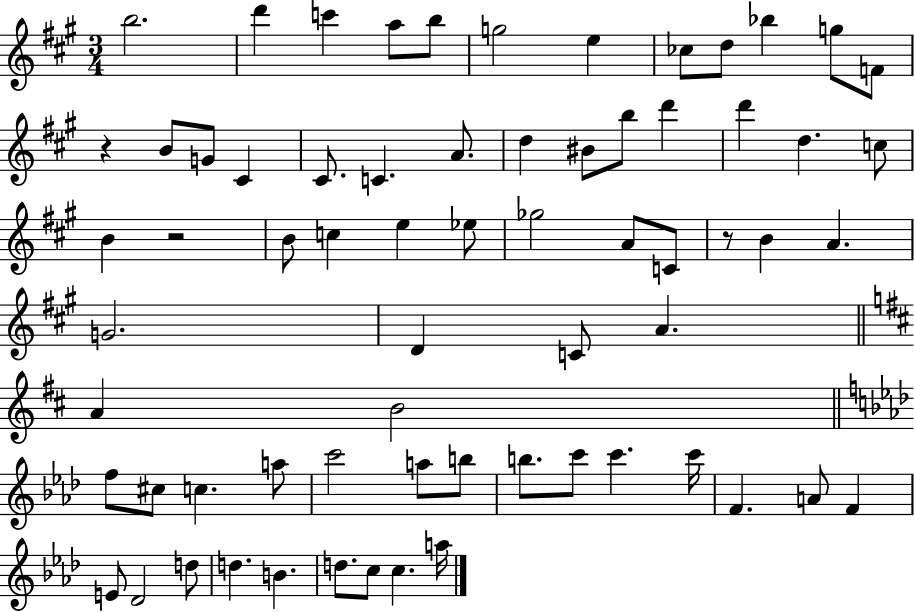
{
  \clef treble
  \numericTimeSignature
  \time 3/4
  \key a \major
  b''2. | d'''4 c'''4 a''8 b''8 | g''2 e''4 | ces''8 d''8 bes''4 g''8 f'8 | \break r4 b'8 g'8 cis'4 | cis'8. c'4. a'8. | d''4 bis'8 b''8 d'''4 | d'''4 d''4. c''8 | \break b'4 r2 | b'8 c''4 e''4 ees''8 | ges''2 a'8 c'8 | r8 b'4 a'4. | \break g'2. | d'4 c'8 a'4. | \bar "||" \break \key b \minor a'4 b'2 | \bar "||" \break \key aes \major f''8 cis''8 c''4. a''8 | c'''2 a''8 b''8 | b''8. c'''8 c'''4. c'''16 | f'4. a'8 f'4 | \break e'8 des'2 d''8 | d''4. b'4. | d''8. c''8 c''4. a''16 | \bar "|."
}